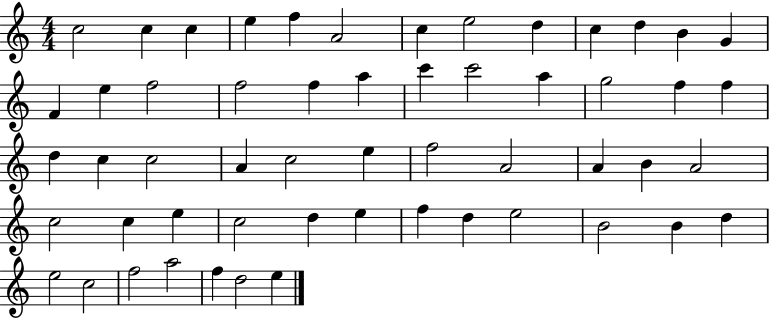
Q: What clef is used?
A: treble